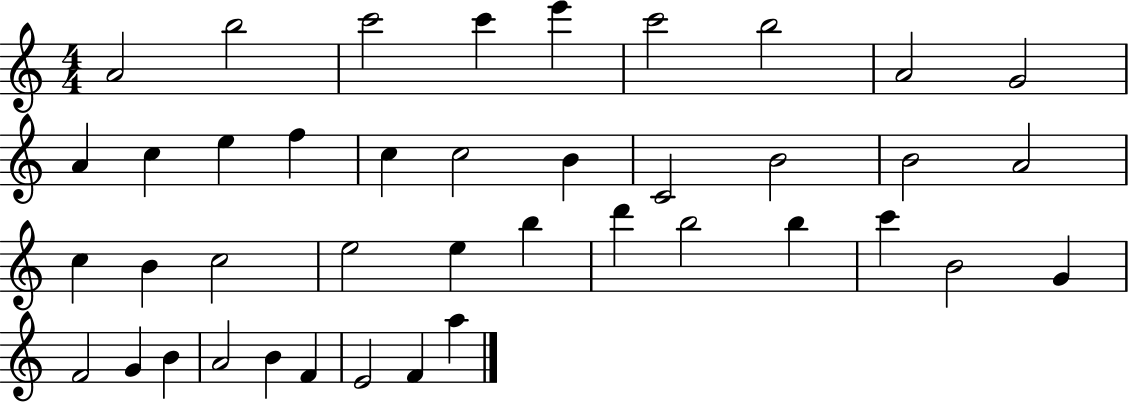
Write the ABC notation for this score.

X:1
T:
M:4/4
L:1/8
K:C
A4 b4 | c'4 c'2 e'2 | c'4 b4 | A4 G4 |
A2 c2 e2 f2 | c2 c4 B2 | C4 B4 | B4 A4 |
c2 B2 c4 | e4 e2 b2 | d'2 b4 b2 | c'2 B4 G2 |
F4 G2 B2 | A4 B2 F2 | E4 F2 a2 |]